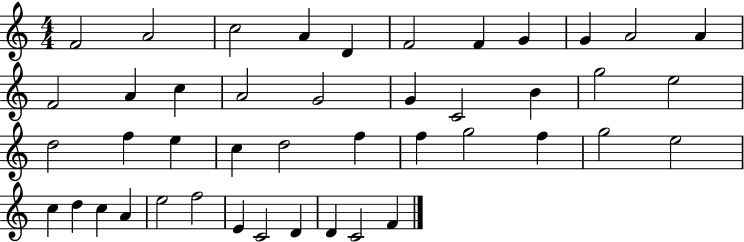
X:1
T:
M:4/4
L:1/8
K:C
F4 A4 | c4 A2 D2 | F4 F2 G2 | G2 A4 A2 |
F4 A2 c2 | A4 G4 | G2 C4 B2 | g4 e4 |
d4 f2 e2 | c2 d4 f2 | f2 g4 f2 | g4 e4 |
c2 d2 c2 A2 | e4 f4 | E2 C4 D2 | D2 C4 F2 |]